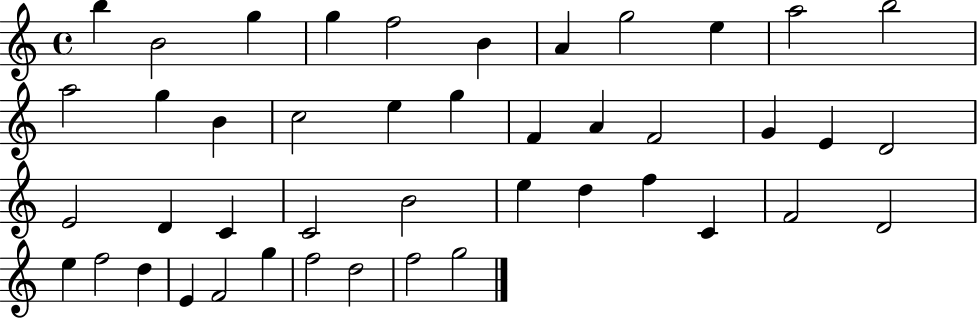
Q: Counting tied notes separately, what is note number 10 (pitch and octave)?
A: A5